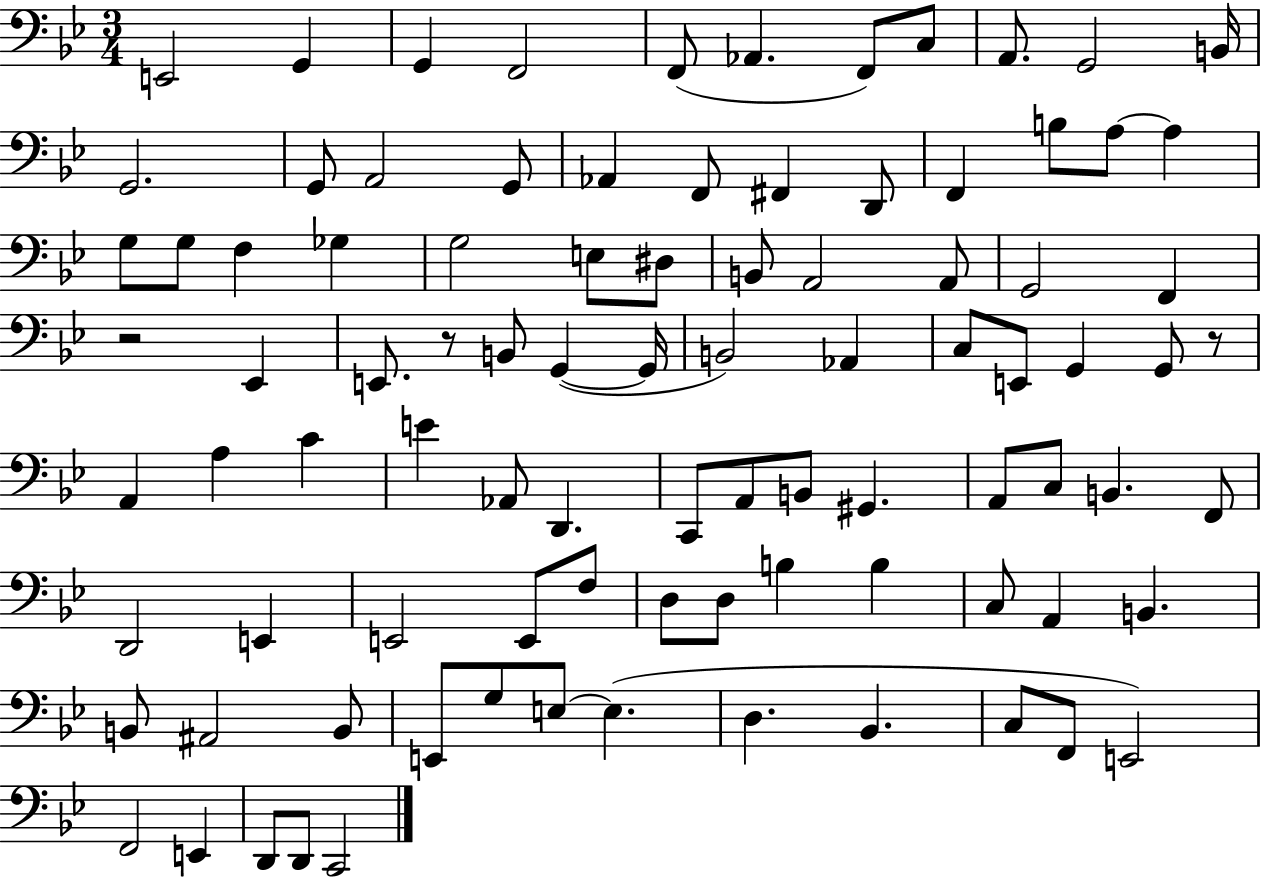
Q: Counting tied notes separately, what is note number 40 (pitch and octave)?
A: G2